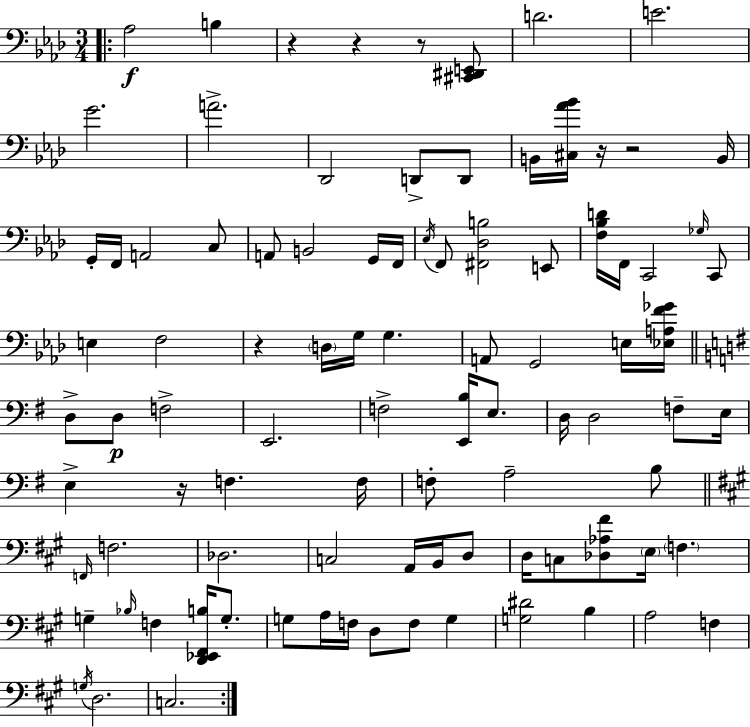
X:1
T:
M:3/4
L:1/8
K:Ab clef=bass
|: !f!A,4 =B,2 | z2 z2 z [^C,,^D,,=E,,] | =D6 | =E6 |
G6 | !accent!=A6 | D,,4 !accent!=D,, =D,, | =B,,/2 [^C,A_B]/2 z/2 z4 =B,,/2 |
.G,,/2 F,,/2 =A,,4 C, | =A,, =B,,4 G,,/2 F,,/2 | {/E,/2} F,, [^F,,D,=B,]4 =E,, | [F,B,=D]/2 F,,/2 C,,4 {_G,/2} C,, |
=E,2 F,4 | z2 =D,/2 G,/2 G,3 | =A,, G,,4 =E,/2 [_E,=A,F_G]/2 ||
K:Em clef=bass
!accent!D, !p!D, !accent!=F,4 | E,,6 | !accent!=F,4 [E,,B,]/2 E,3/2 | D,/2 D,4 !tenuto!=F, E,/2 |
!accent!E,2 z/2 =F,3 =F,/2 | .=F, !tenuto!A,4 B, ||
K:A clef=bass
{=F,,/2} =F,6 | _D,6 | =C,4 A,,/2 B,,/2 D, | D,/2 =C, [_D,_A,F] E,/2 =F,3 |
!tenuto!=G,2 {_B,/2} =F,2 [D,,_E,,^F,,=B,]/2 .=G,3/2 | =G, A,/2 =F,/2 D, =F, =G,2 | [=G,^D]4 B,2 | A,4 =F,2 |
{/=G,/2} D,6 | =C,6 :|